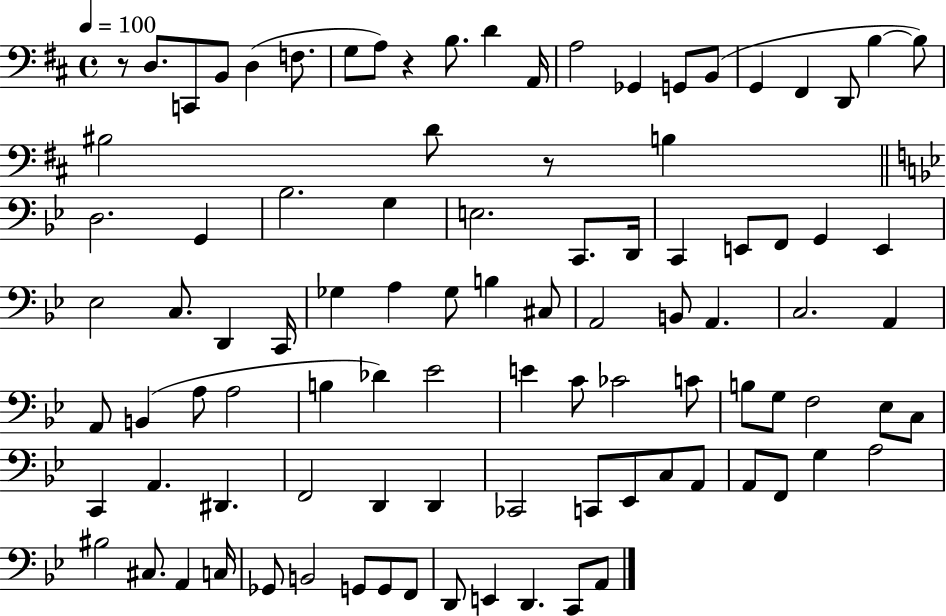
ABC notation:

X:1
T:
M:C
L:1/8
Q:1/4=100
K:D clef=bass
z D,3/2 =C,, B,, (D,2 =F,3/2 | G, A,) z2 B,3/2 D2 A,,/2 | A,4 _G,,2 =G,, (B,, | G,,2 F,,2 D,, B,2- B,) |
^B,4 D z =B,2 ||
K:Bb clef=bass
D,6 G,,2 | B,6 G,2 | =E,6 C,,3/2 D,,/2 | C,,2 =E,, F,, G,,2 =E,,2 |
E,4 C,3/2 D,,2 C,,/2 | _G,2 A,2 _G, =B,2 ^C, | A,,4 =B,, A,,3 | C,6 A,,2 |
A,, (=B,,2 A, A,4 | =B,2 _D2) E4 | =E2 C _C4 =C | =B, G, F,4 E, C, |
C,,2 A,,3 ^D,,3 | F,,4 D,,2 D,,2 | _C,,4 =C,, E,, =C, A,, | A,, F,, G,2 A,4 |
^B,4 ^C,3/2 A,,2 =C,/2 | _G,, =B,,4 =G,, =G,, F,, | D,, =E,,2 D,,3 C,, A,, |]